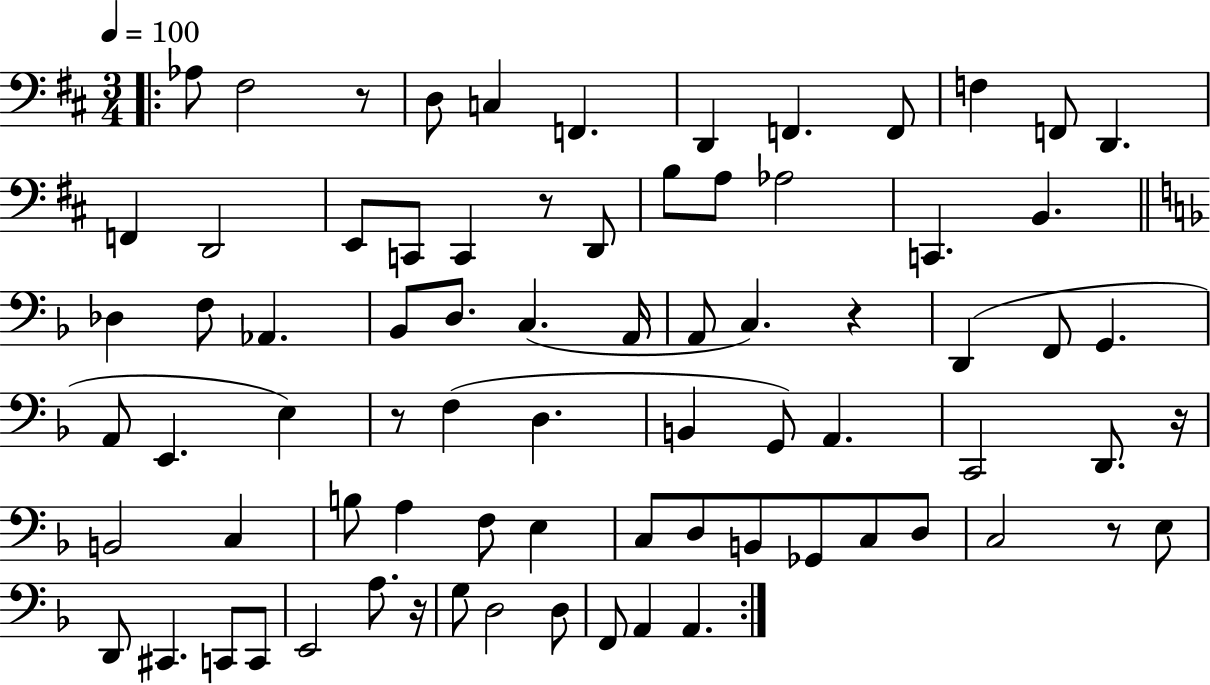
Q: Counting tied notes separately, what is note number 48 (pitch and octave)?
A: A3